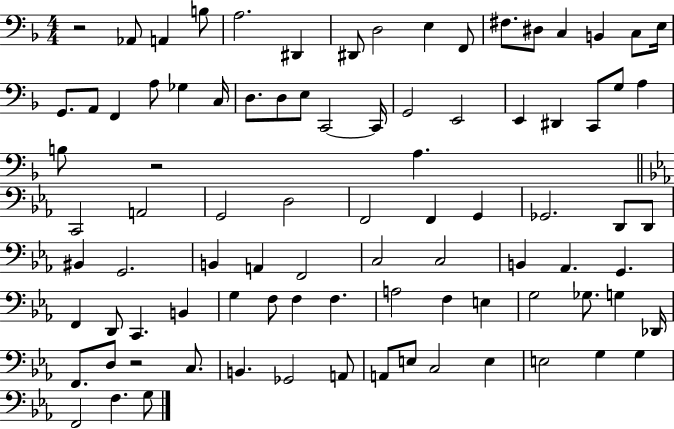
R/h Ab2/e A2/q B3/e A3/h. D#2/q D#2/e D3/h E3/q F2/e F#3/e. D#3/e C3/q B2/q C3/e E3/s G2/e. A2/e F2/q A3/e Gb3/q C3/s D3/e. D3/e E3/e C2/h C2/s G2/h E2/h E2/q D#2/q C2/e G3/e A3/q B3/e R/h A3/q. C2/h A2/h G2/h D3/h F2/h F2/q G2/q Gb2/h. D2/e D2/e B#2/q G2/h. B2/q A2/q F2/h C3/h C3/h B2/q Ab2/q. G2/q. F2/q D2/e C2/q. B2/q G3/q F3/e F3/q F3/q. A3/h F3/q E3/q G3/h Gb3/e. G3/q Db2/s F2/e. D3/e R/h C3/e. B2/q. Gb2/h A2/e A2/e E3/e C3/h E3/q E3/h G3/q G3/q F2/h F3/q. G3/e